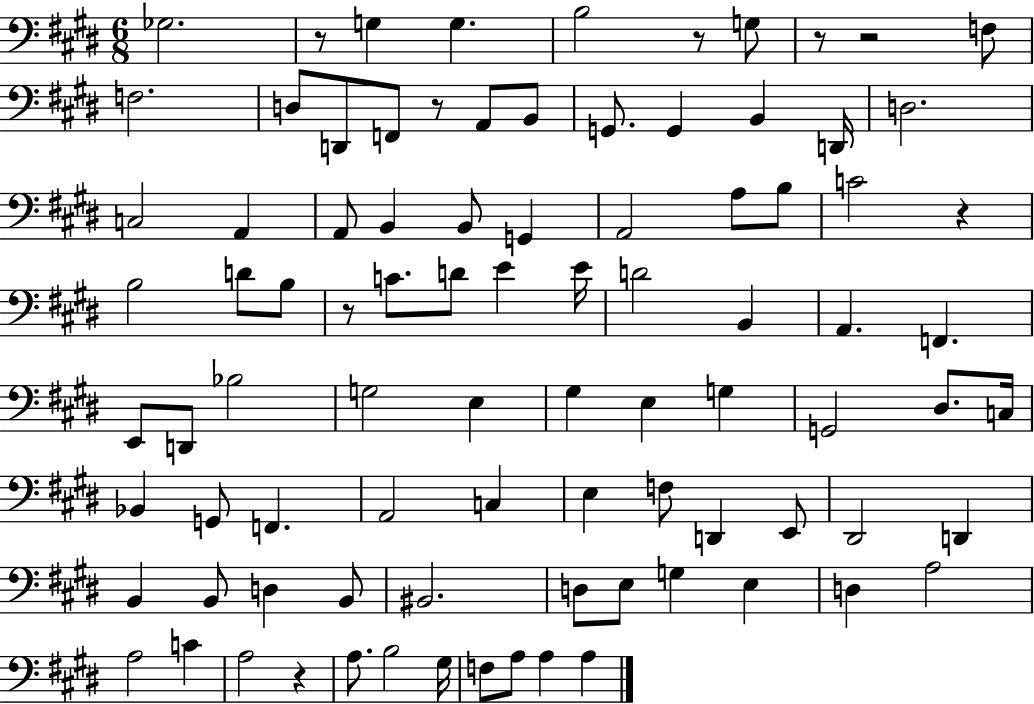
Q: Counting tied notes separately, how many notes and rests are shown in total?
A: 89